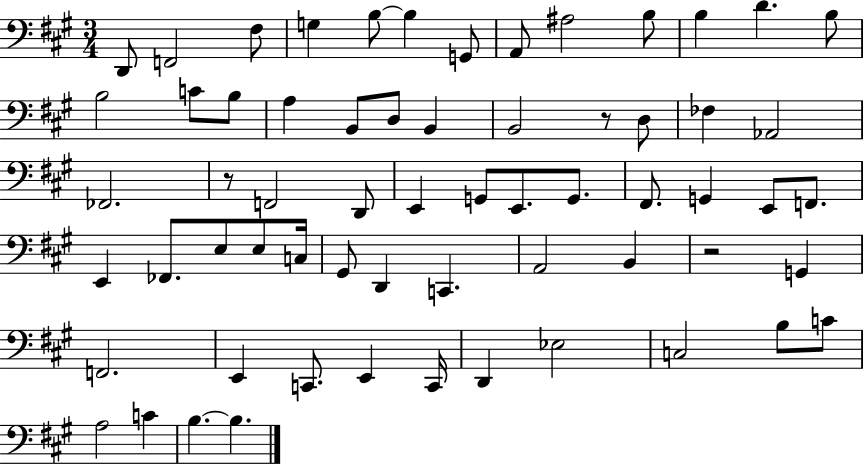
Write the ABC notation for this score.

X:1
T:
M:3/4
L:1/8
K:A clef=bass
D,, =F,,4 ^F, | =G,2 B,- B,2 =G,, | A,, ^A,4 B, | B,2 D3 B, |
B,4 =C B, | A,2 B,, D, B,,2 | B,,4 z D, | _F,2 _A,,4 |
_F,,6 | z =F,,4 D,, | E,,2 =G,, E,,3/2 =G,,3/2 | F,,3/2 =G,,2 E,, =F,,3/2 |
E,,2 _F,,3/2 E, E, =C,/2 | G,, D,,2 =C,,3 | A,,4 B,,2 | z4 =G,,2 |
=F,,6 | E,,2 =C,,3/2 E,,2 =C,,/2 | D,,2 _E,4 | =C,4 B, =C |
A,4 =C2 | B,3- B,3 |]